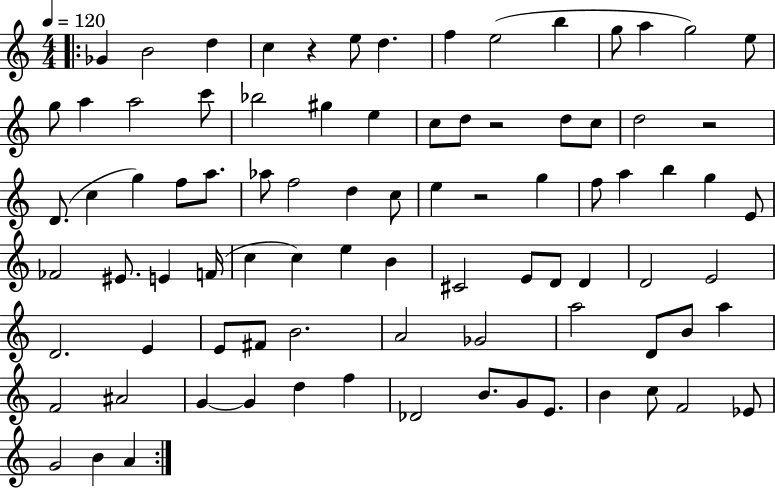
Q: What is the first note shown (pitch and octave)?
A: Gb4